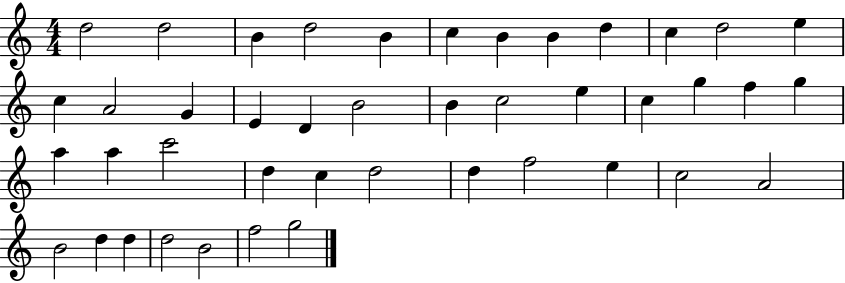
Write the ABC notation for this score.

X:1
T:
M:4/4
L:1/8
K:C
d4 d4 | B2 d4 B2 | c2 B2 B2 d2 | c2 d4 e2 |
c2 A4 G2 | E2 D2 B4 | B2 c4 e2 | c2 g2 f2 g2 |
a2 a2 c'4 | d2 c2 d4 | d2 f4 e2 | c4 A4 |
B4 d2 d2 | d4 B4 | f4 g4 |]